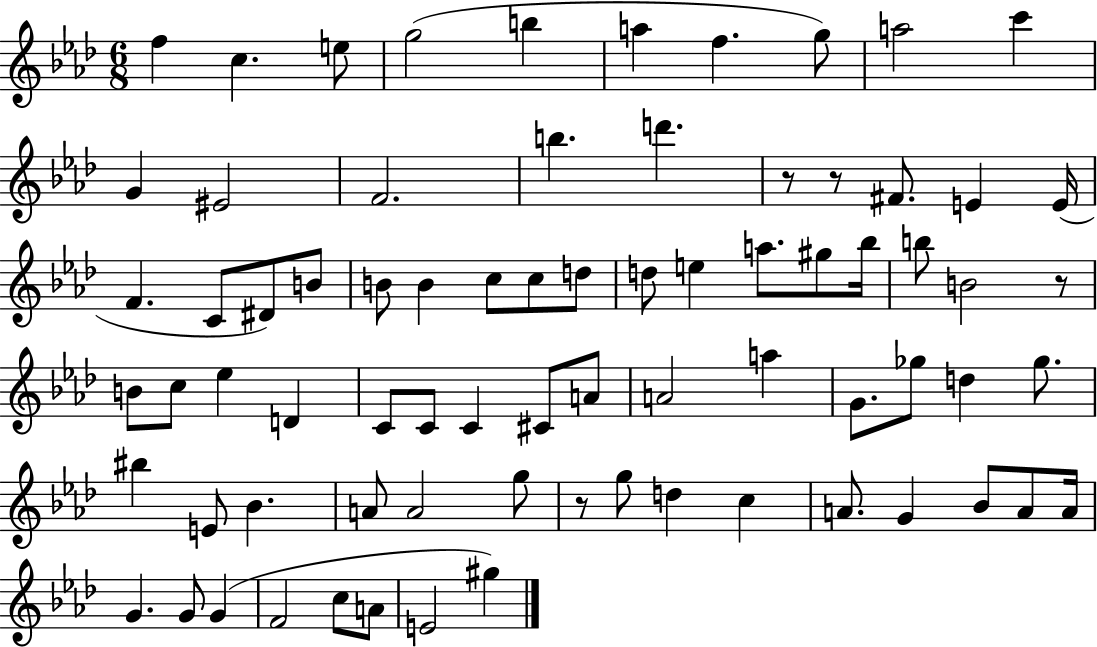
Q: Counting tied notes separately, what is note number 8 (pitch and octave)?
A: G5